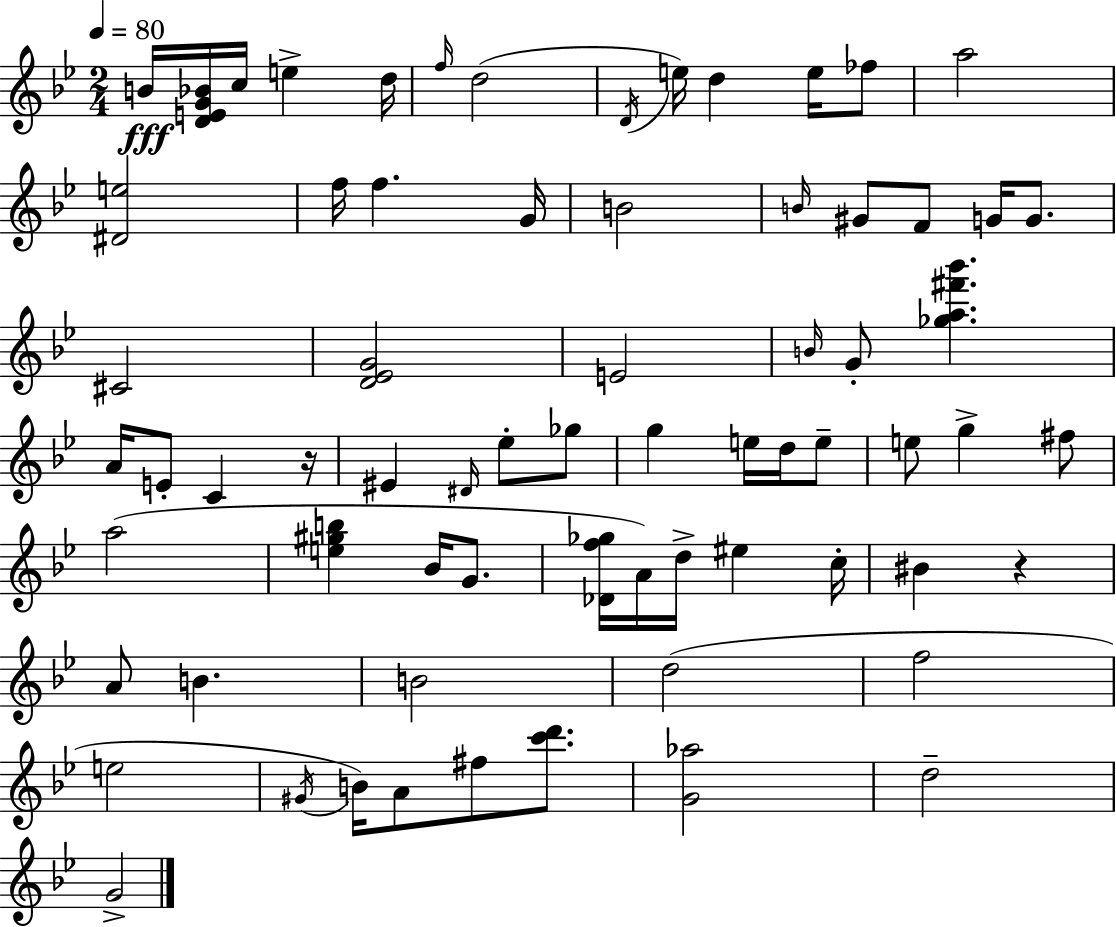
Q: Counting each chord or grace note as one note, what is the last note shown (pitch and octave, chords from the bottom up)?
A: G4